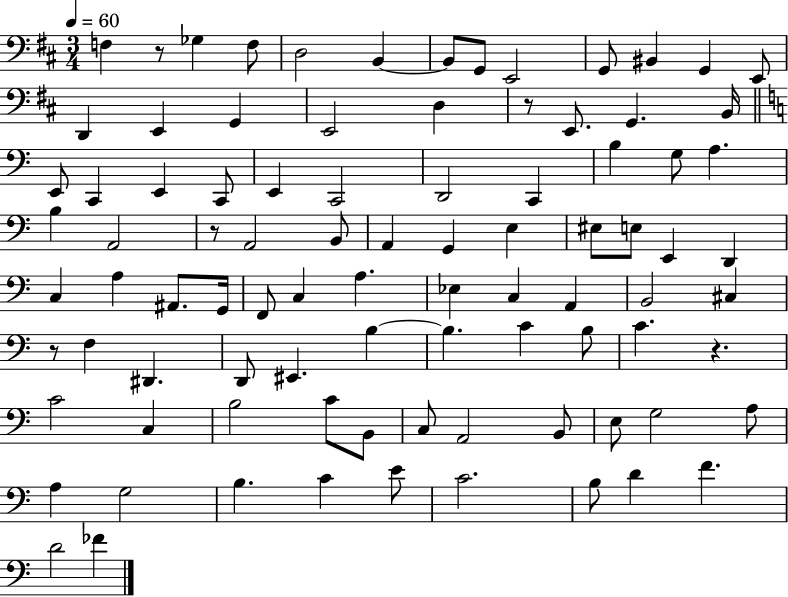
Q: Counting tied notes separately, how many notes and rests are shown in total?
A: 90